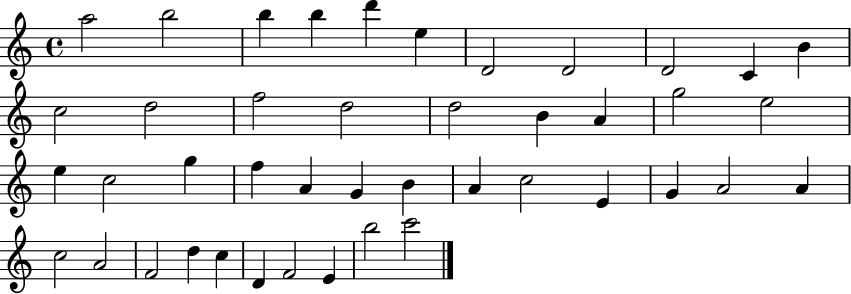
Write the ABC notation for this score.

X:1
T:
M:C
L:1/8
K:C
a4 b4 | b2 b2 d'2 e2 | D4 D4 | D4 C2 B2 |
c4 d4 | f4 d4 | d4 B2 A2 | g4 e4 |
e2 c4 g2 | f2 A2 G2 B2 | A2 c4 E2 | G2 A4 A2 |
c4 A4 | F4 d2 c2 | D2 F4 E2 | b4 c'4 |]